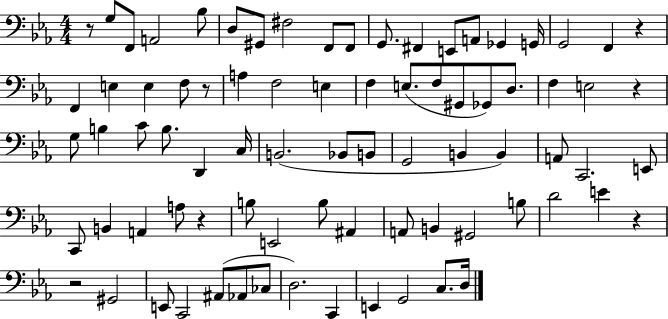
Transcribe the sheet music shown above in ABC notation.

X:1
T:
M:4/4
L:1/8
K:Eb clef=bass
z G, F,, =A,,4 B, | D, ^G,, ^F,4 =F,, =F,, | G,,3/2 ^F,,2 =E,, =A,, _G,,2 =G,,/2 | G,,4 F,,2 z2 |
F,,2 =E,2 =E,2 F, z | =A,2 F,4 =E,2 | F,2 (=E,3/2 F, ^G,, _G,,) D,3/2 | F,2 =E,4 z2 |
G, =B,2 C =B,3/2 D,,2 C,/2 | (=B,,6 _B,, =B,, | G,,4 =B,,2 =B,,2) | =A,, C,,6 =E,, |
C,, =B,,2 =A,,2 =A, z2 | =B, =E,,4 =B, ^A,,2 | =A,, =B,,2 ^G,,4 =B, | D4 =E2 z2 |
z4 ^G,,4 | =E,, C,,4 (^A,, _A,, _C, | D,6) C,,2 | =E,,2 G,,4 C,3/2 D,/2 |]